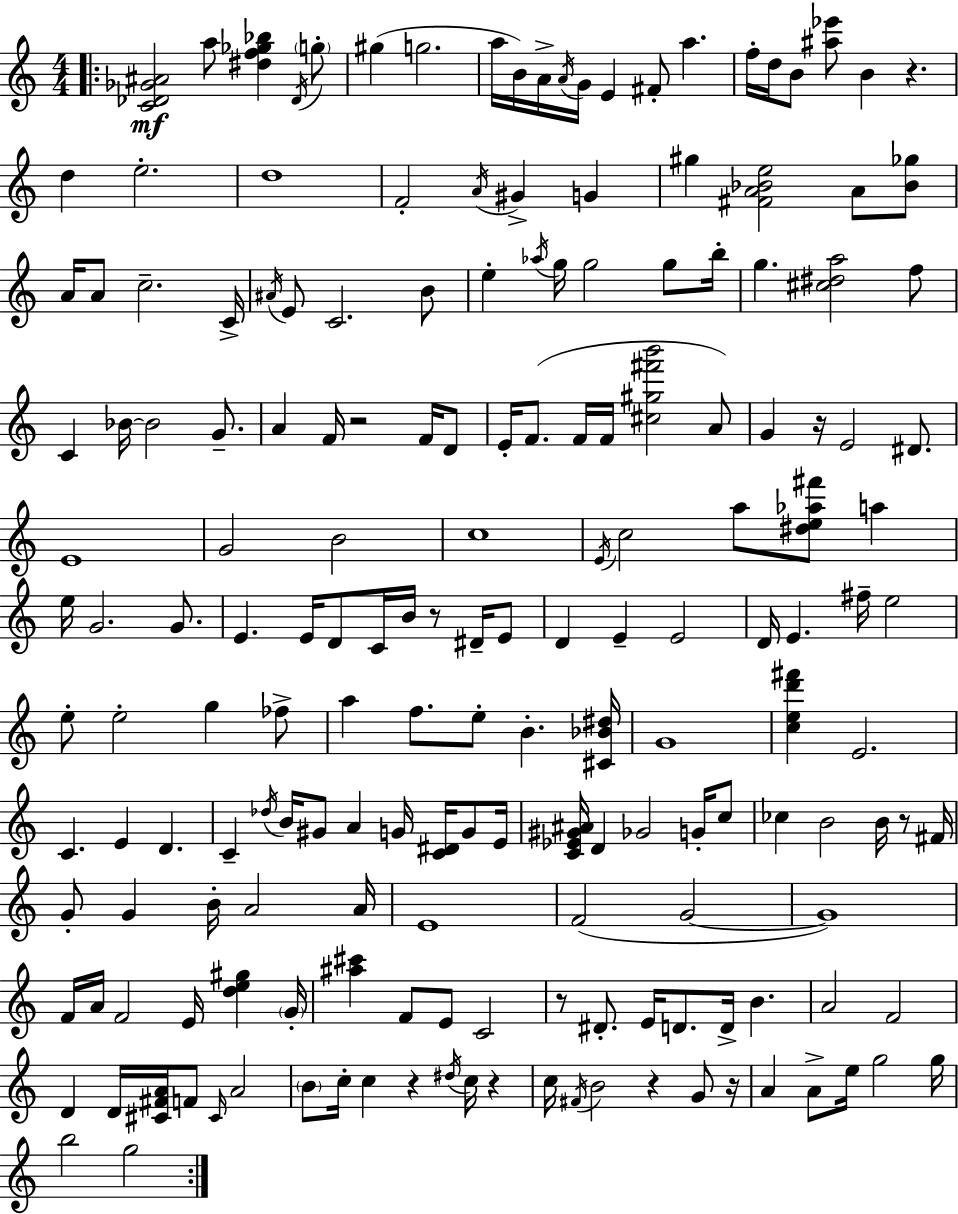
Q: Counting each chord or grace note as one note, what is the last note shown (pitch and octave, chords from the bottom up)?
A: G5